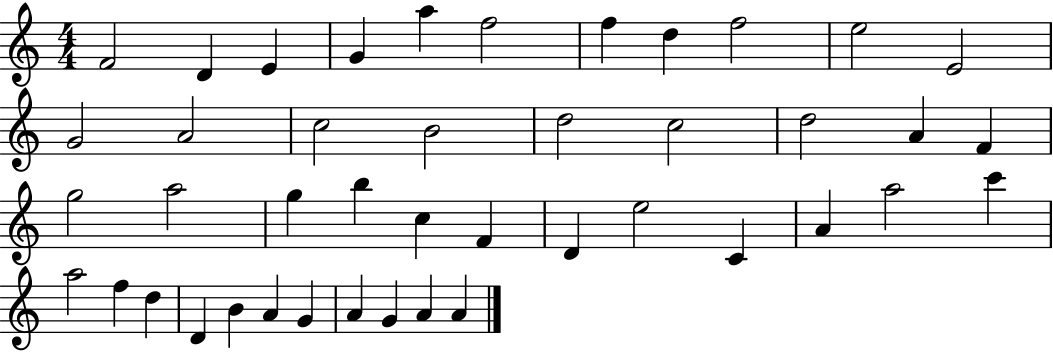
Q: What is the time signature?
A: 4/4